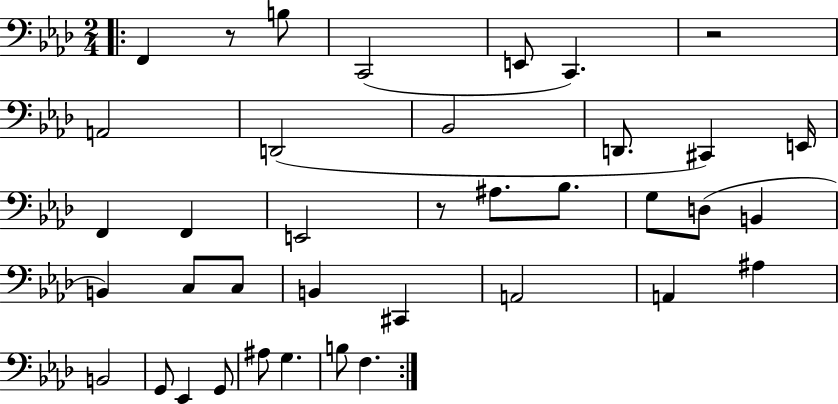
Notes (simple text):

F2/q R/e B3/e C2/h E2/e C2/q. R/h A2/h D2/h Bb2/h D2/e. C#2/q E2/s F2/q F2/q E2/h R/e A#3/e. Bb3/e. G3/e D3/e B2/q B2/q C3/e C3/e B2/q C#2/q A2/h A2/q A#3/q B2/h G2/e Eb2/q G2/e A#3/e G3/q. B3/e F3/q.